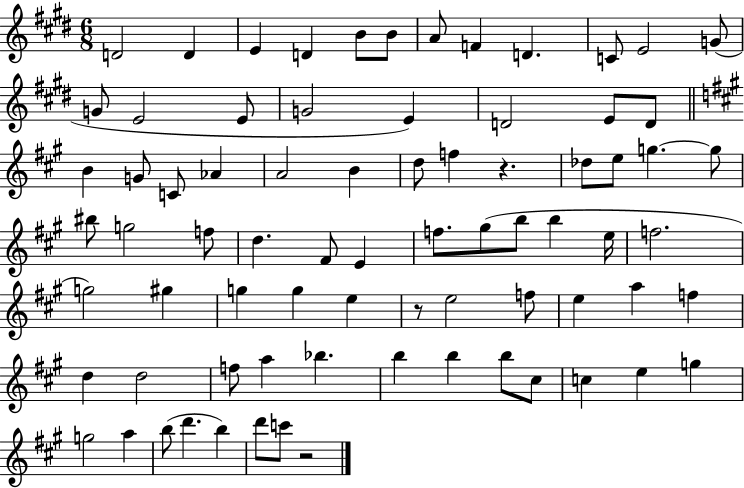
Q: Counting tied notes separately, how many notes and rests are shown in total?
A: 76